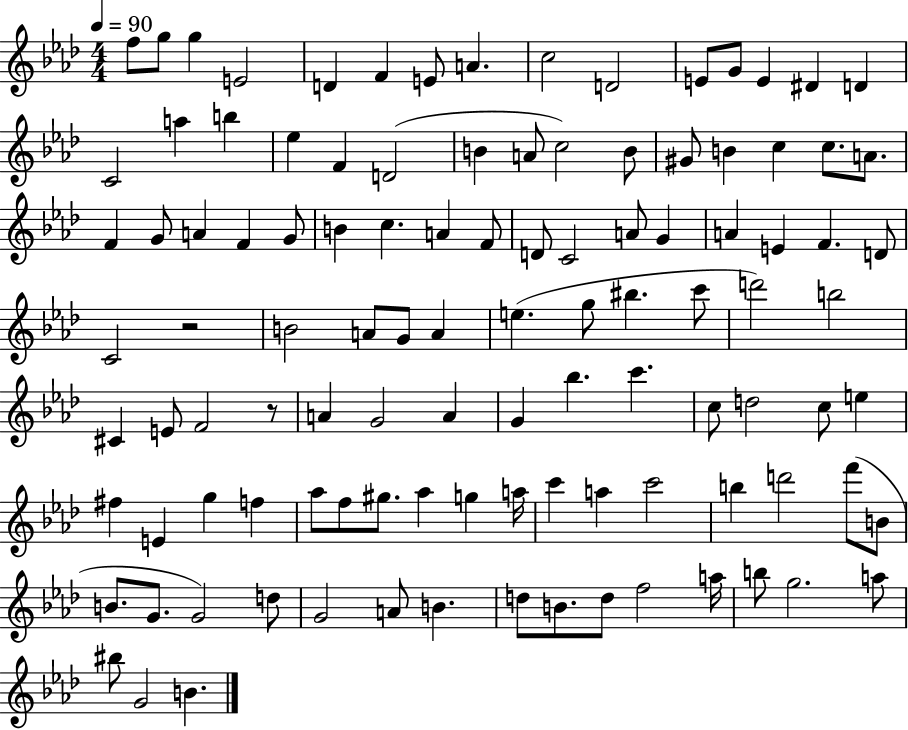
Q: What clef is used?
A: treble